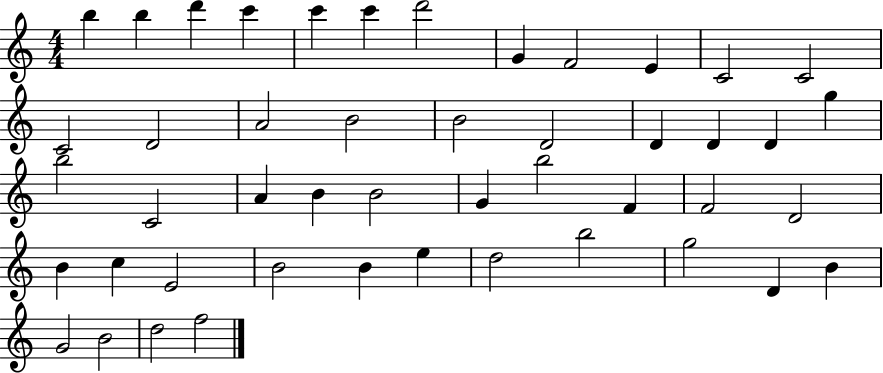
{
  \clef treble
  \numericTimeSignature
  \time 4/4
  \key c \major
  b''4 b''4 d'''4 c'''4 | c'''4 c'''4 d'''2 | g'4 f'2 e'4 | c'2 c'2 | \break c'2 d'2 | a'2 b'2 | b'2 d'2 | d'4 d'4 d'4 g''4 | \break b''2 c'2 | a'4 b'4 b'2 | g'4 b''2 f'4 | f'2 d'2 | \break b'4 c''4 e'2 | b'2 b'4 e''4 | d''2 b''2 | g''2 d'4 b'4 | \break g'2 b'2 | d''2 f''2 | \bar "|."
}